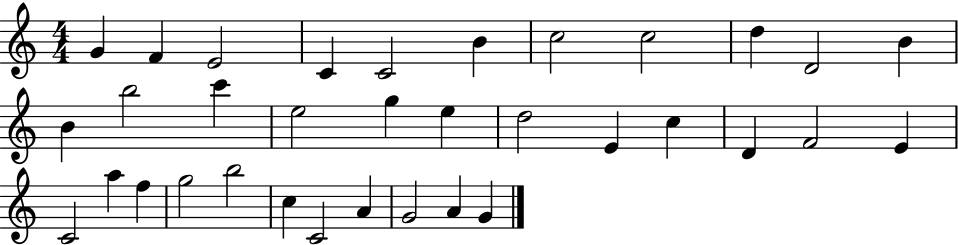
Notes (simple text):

G4/q F4/q E4/h C4/q C4/h B4/q C5/h C5/h D5/q D4/h B4/q B4/q B5/h C6/q E5/h G5/q E5/q D5/h E4/q C5/q D4/q F4/h E4/q C4/h A5/q F5/q G5/h B5/h C5/q C4/h A4/q G4/h A4/q G4/q